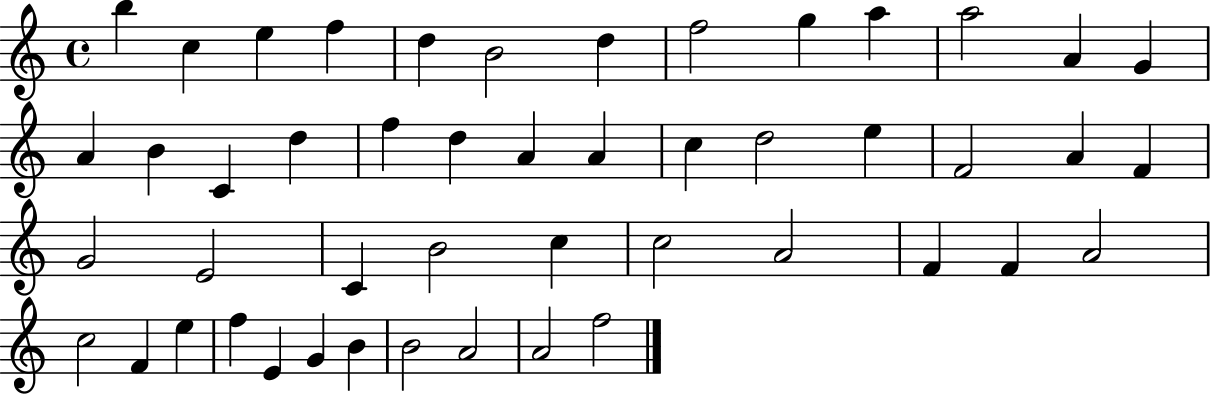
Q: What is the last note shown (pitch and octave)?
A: F5